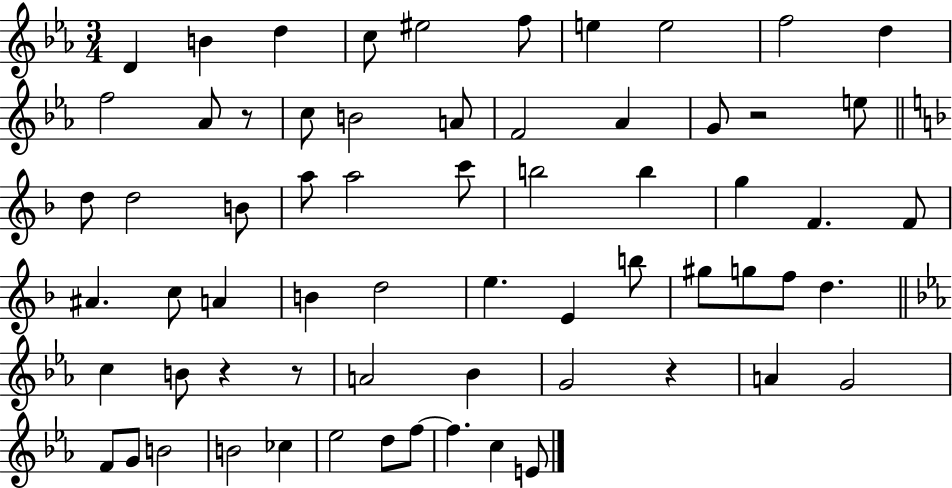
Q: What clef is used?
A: treble